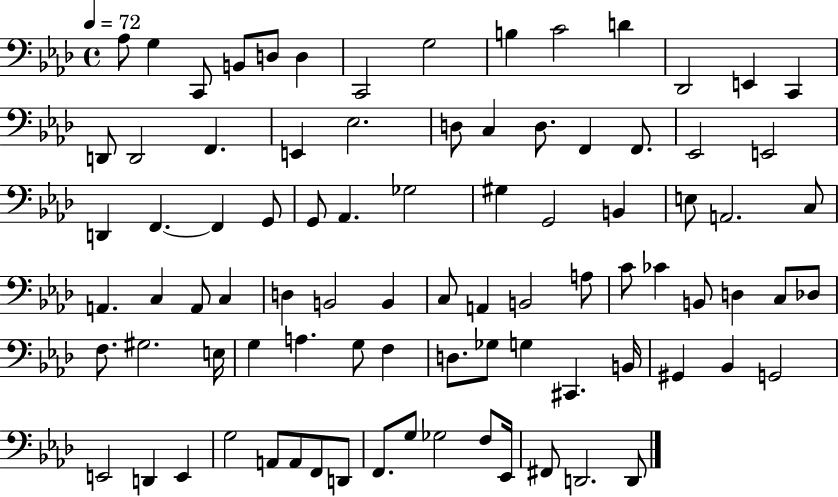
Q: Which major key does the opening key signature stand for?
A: Ab major